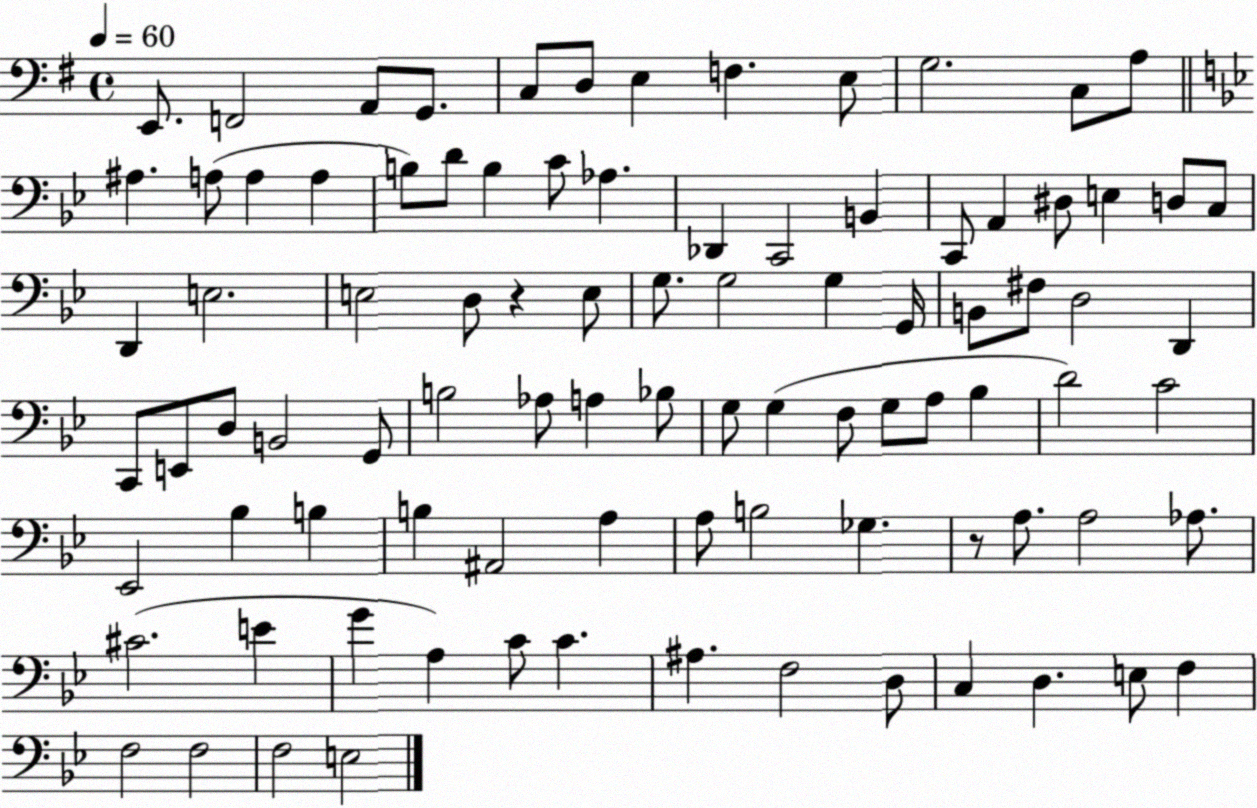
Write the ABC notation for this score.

X:1
T:
M:C
L:1/8
Q:1/4=60
K:G clef=bass
E,,3/2 =F,,4 A,, G,,3/2 | C, D, E,2 =F,3 E, | G,6 C, A, ||
K:Gm clef=bass
^A,3 (=A, =A,2 =A,2 | =B,) D =B,2 C _A,3 | _D,,2 C,,4 =B,,2 | C,, A,,2 ^D, =E,2 =D, C, |
D,,2 =E,6 | =E,4 D, z2 =E, | G,3/2 G,4 G,2 G,,/2 | =B,, ^F, D,4 D,,2 |
C,, =E,, D, =B,,4 G,, | =B,4 _A, =A,2 _B, | G, (G,2 F, G, A, B,2 | D4) C4 |
E,,4 B,2 =B,2 | =B,2 ^A,,4 =A,2 | A, =B,4 _G,3 | z A,3/2 A,4 _A,3/2 |
(^C6 =E2 | G2 A,2) C C3 | ^A,3 F,4 D, | C,2 D,3 =E, F,2 |
F,4 F,4 | F,4 =E,4 |]